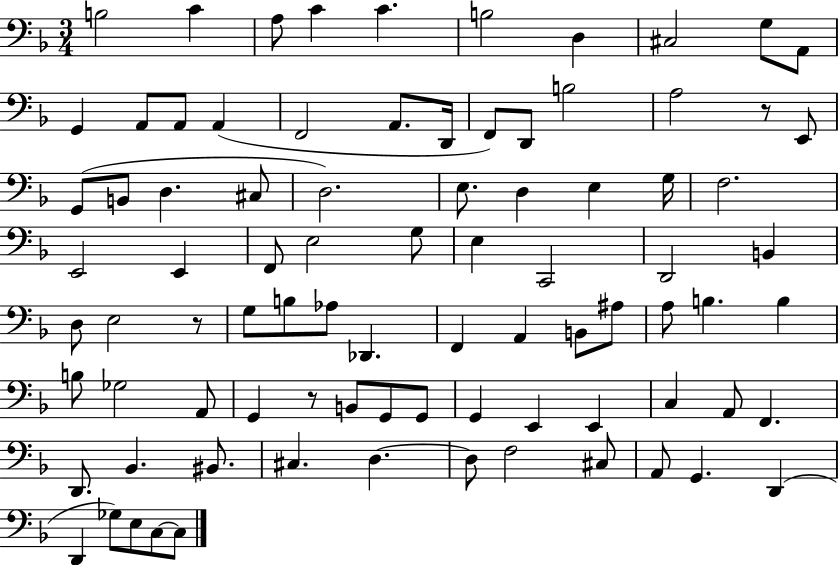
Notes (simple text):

B3/h C4/q A3/e C4/q C4/q. B3/h D3/q C#3/h G3/e A2/e G2/q A2/e A2/e A2/q F2/h A2/e. D2/s F2/e D2/e B3/h A3/h R/e E2/e G2/e B2/e D3/q. C#3/e D3/h. E3/e. D3/q E3/q G3/s F3/h. E2/h E2/q F2/e E3/h G3/e E3/q C2/h D2/h B2/q D3/e E3/h R/e G3/e B3/e Ab3/e Db2/q. F2/q A2/q B2/e A#3/e A3/e B3/q. B3/q B3/e Gb3/h A2/e G2/q R/e B2/e G2/e G2/e G2/q E2/q E2/q C3/q A2/e F2/q. D2/e. Bb2/q. B#2/e. C#3/q. D3/q. D3/e F3/h C#3/e A2/e G2/q. D2/q D2/q Gb3/e E3/e C3/e C3/e